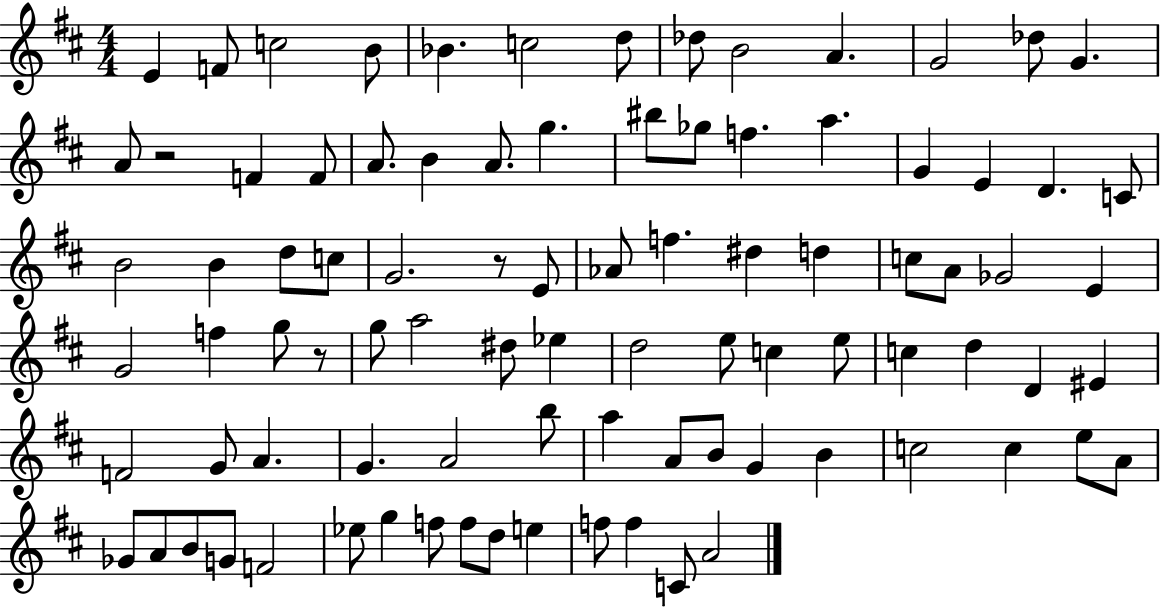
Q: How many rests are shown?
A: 3